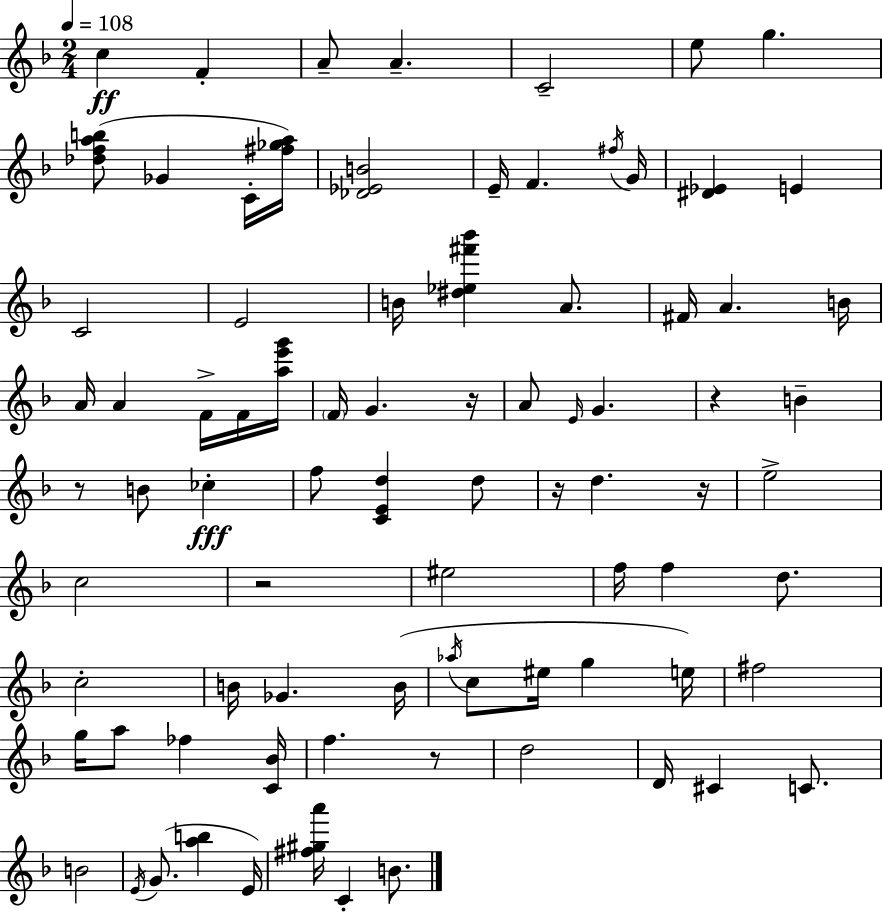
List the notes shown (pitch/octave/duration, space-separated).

C5/q F4/q A4/e A4/q. C4/h E5/e G5/q. [Db5,F5,A5,B5]/e Gb4/q C4/s [F#5,Gb5,A5]/s [Db4,Eb4,B4]/h E4/s F4/q. {F#5/s} G4/s [D#4,Eb4]/q E4/q C4/h E4/h B4/s [D#5,Eb5,F#6,Bb6]/q A4/e. F#4/s A4/q. B4/s A4/s A4/q F4/s F4/s [A5,E6,G6]/s F4/s G4/q. R/s A4/e {E4/s} G4/q. R/q B4/q R/e B4/e Cb5/q F5/e [C4,E4,D5]/q D5/e R/s D5/q. R/s E5/h C5/h R/h E#5/h F5/s F5/q D5/e. C5/h B4/s Gb4/q. B4/s {Ab5/s} C5/e E#5/s G5/q E5/s F#5/h G5/s A5/e Fb5/q [C4,Bb4]/s F5/q. R/e D5/h D4/s C#4/q C4/e. B4/h {E4/s} G4/e. [A5,B5]/q E4/s [F#5,G#5,A6]/s C4/q B4/e.